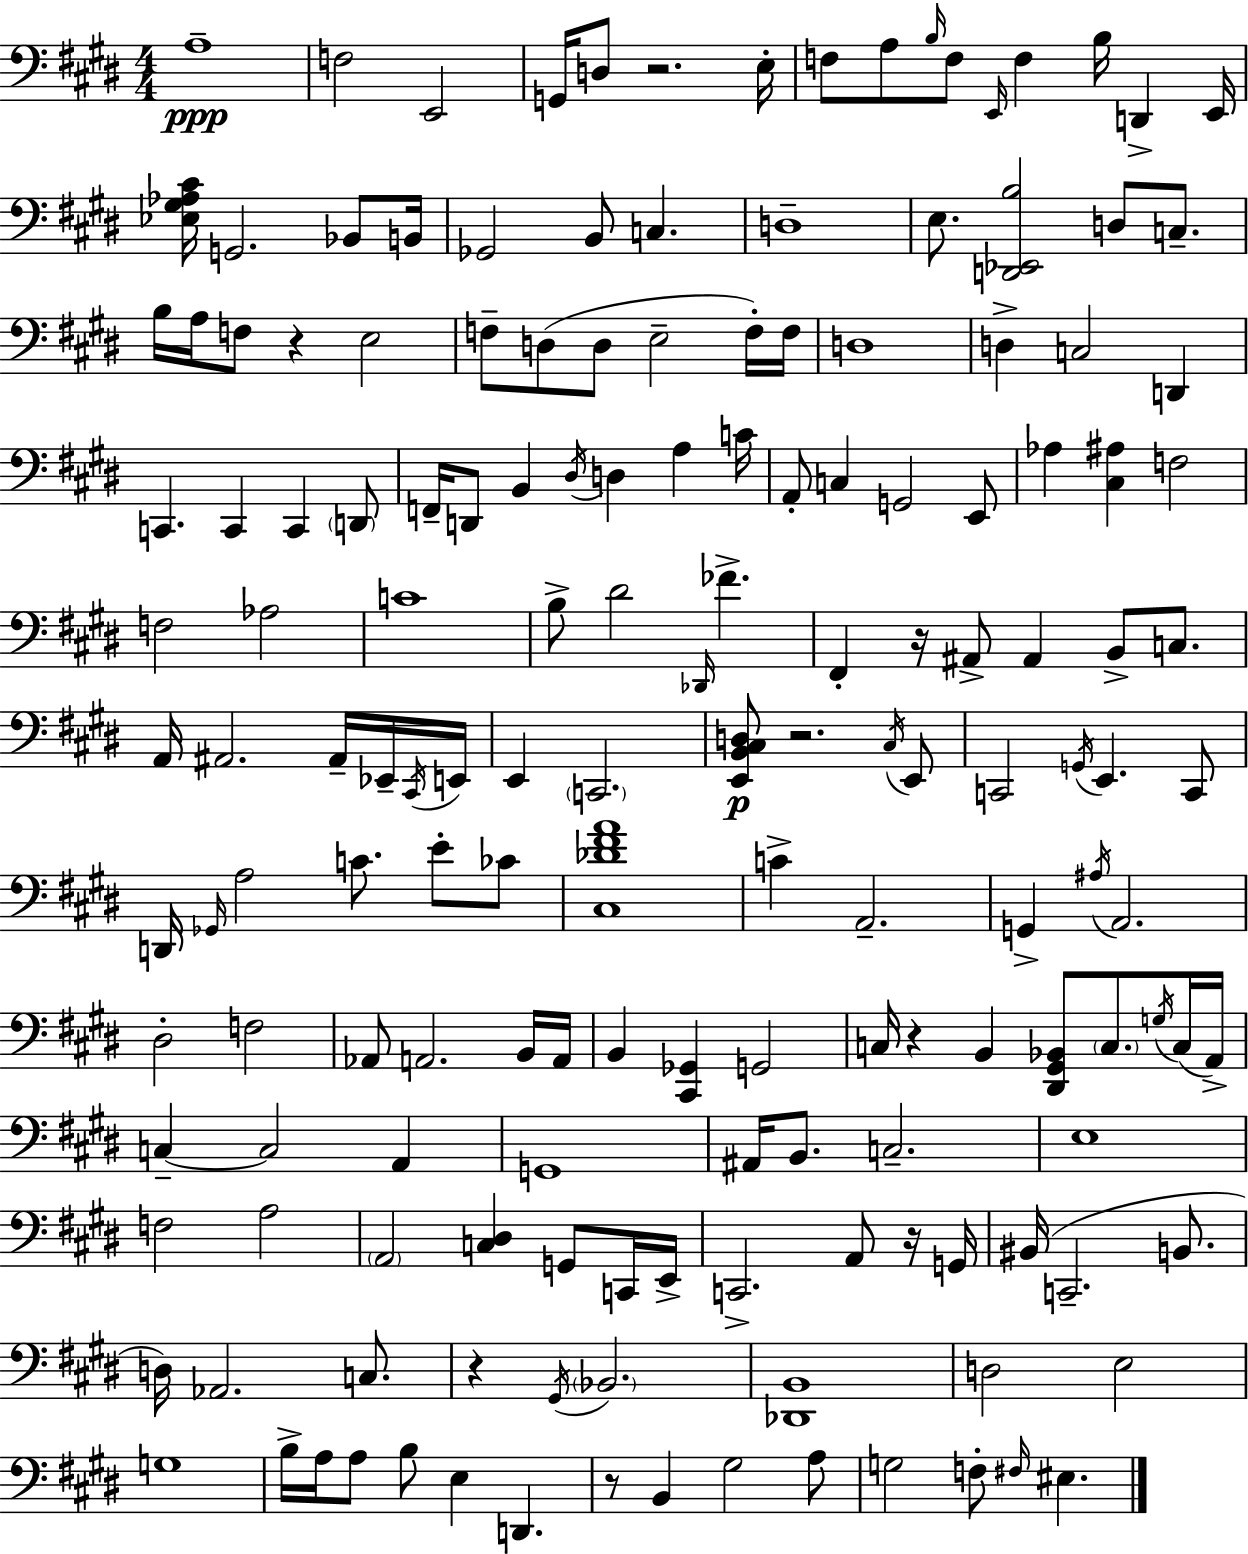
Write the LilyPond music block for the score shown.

{
  \clef bass
  \numericTimeSignature
  \time 4/4
  \key e \major
  a1--\ppp | f2 e,2 | g,16 d8 r2. e16-. | f8 a8 \grace { b16 } f8 \grace { e,16 } f4 b16 d,4-> e,16 | \break <ees gis aes cis'>16 g,2. bes,8 b,16 | ges,2 b,8 c4. | d1-- | e8. <d, ees, b>2 d8 c8.-- | \break b16 a16 f8 r4 e2 | f8-- d8( d8 e2-- f16-.) f16 | d1 | d4-> c2 d,4 | \break c,4. c,4 c,4 \parenthesize d,8 | f,16-- d,8 b,4 \acciaccatura { dis16 } d4 a4 c'16 | a,8-. c4 g,2 e,8 | aes4 <cis ais>4 f2 | \break f2 aes2 | c'1 | b8-> dis'2 \grace { des,16 } fes'4.-> | fis,4-. r16 ais,8-> ais,4 b,8-> c8. | \break a,16 ais,2. ais,16-- ees,16-- \acciaccatura { cis,16 } e,16 | e,4 \parenthesize c,2. | <e, b, cis d>8\p r2. \acciaccatura { cis16 } e,8 | c,2 \acciaccatura { g,16 } e,4. c,8 | \break d,16 \grace { ges,16 } a2 c'8. e'8-. ces'8 | <cis des' fis' a'>1 | c'4-> a,2.-- | g,4-> \acciaccatura { ais16 } a,2. | \break dis2-. f2 | aes,8 a,2. b,16 a,16 | b,4 <cis, ges,>4 g,2 | c16 r4 b,4 <dis, gis, bes,>8 \parenthesize c8. \acciaccatura { g16 }( c16 a,16->) | \break c4--~ c2 a,4 | g,1 | ais,16 b,8. c2.-- | e1 | \break f2 a2 | \parenthesize a,2 <c dis>4 g,8 c,16 e,16-> | c,2.-> a,8 r16 g,16 | bis,16( c,2.-- b,8. | \break d16) aes,2. c8. | r4 \acciaccatura { gis,16 } \parenthesize bes,2. | <des, b,>1 | d2 e2 | \break g1 | b16-> a16 a8 b8 e4 d,4. | r8 b,4 gis2 a8 | g2 f8-. \grace { fis16 } eis4. | \break \bar "|."
}